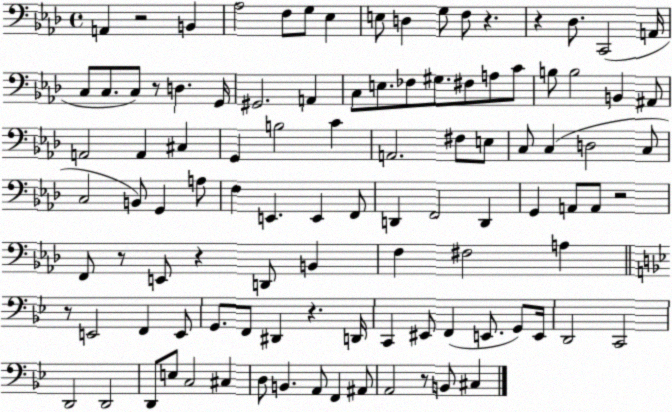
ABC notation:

X:1
T:
M:C
L:1/8
K:Ab clef=bass
=A,,2 z4 =B,,2 | A,4 F, G, E,2 | =E, =D,2 G, F, z3 | z2 D,3/2 (C,,4 =A,,/2 |
C, C,3/2 C,) z =D,3 G,,/2 | ^G,,6 =A,,2 | C, =E,3/2 _F, ^G,3/2 ^F, =A, C | =B, =B,4 =B,,2 ^A,, |
=A,,4 =A,,2 ^C,2 | G,,2 =B,4 C2 | =A,,6 ^F, =E, | C, (C,2 =D,4 C, |
C,4 =B,,) G,,2 =A, | F,2 =E,,3 =E,,2 F,, | =D,,2 F,,4 =D,,2 | G,,2 =A,, =A,, z4 |
F,, z =E,, z2 =D,, =B,,2 | F,2 ^F,4 =A,2 ||
K:Bb clef=bass
z =E,,4 F,,2 =E,, | G,,3/2 F,, ^D,,2 z3 =D,,/2 | C,,2 ^E,, (F,,2 =E,,3/2 G,,) =E,,/2 | D,,4 C,,4 |
D,,4 D,,4 | D,, =E, C,4 ^C,2 | D, =B,,3 A,, F,,2 ^A,, | A,,4 z =B,, ^C,2 |]